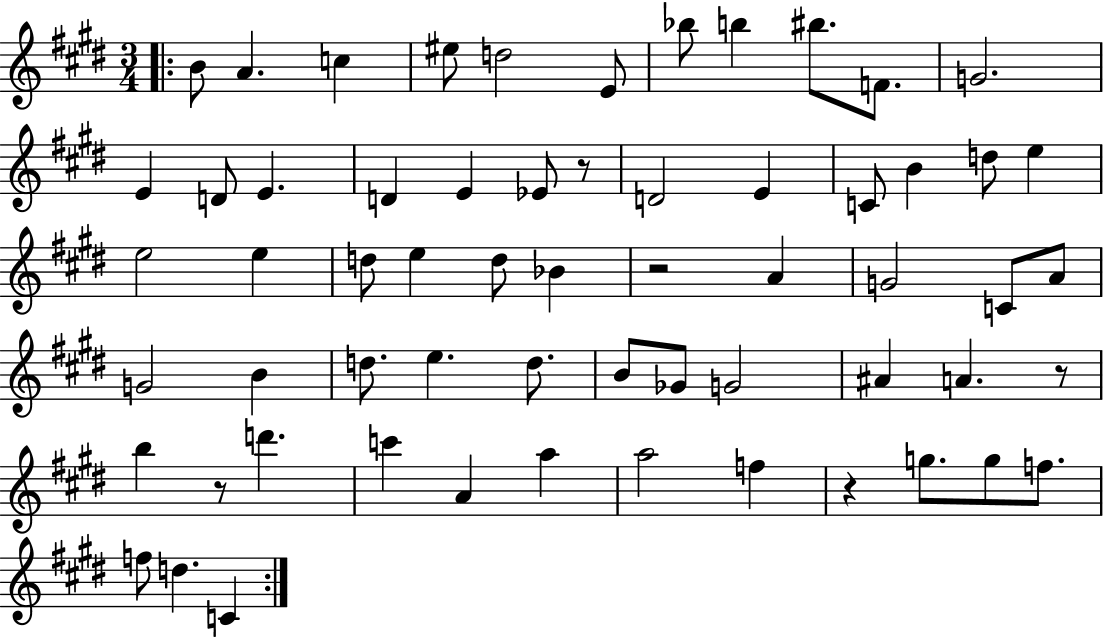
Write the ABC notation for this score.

X:1
T:
M:3/4
L:1/8
K:E
|: B A3 =c2 | ^e =d4 =E | _b =b2 ^b3/2 =F3/2 | =G6 |
E2 =D E3 | =D2 E2 _E z | =D4 E2 | =C B2 =d e2 |
e4 e2 | =d e2 =d _B2 | z4 A2 | =G4 =C A |
=G4 B2 | =d3/2 e3 =d3/2 | B _G =G4 | ^A2 =A3 z |
b2 z =d'3 | =c'2 A2 a2 | a4 =f2 | z2 =g3/2 =g =f3/2 |
=f =d3 =C2 :|